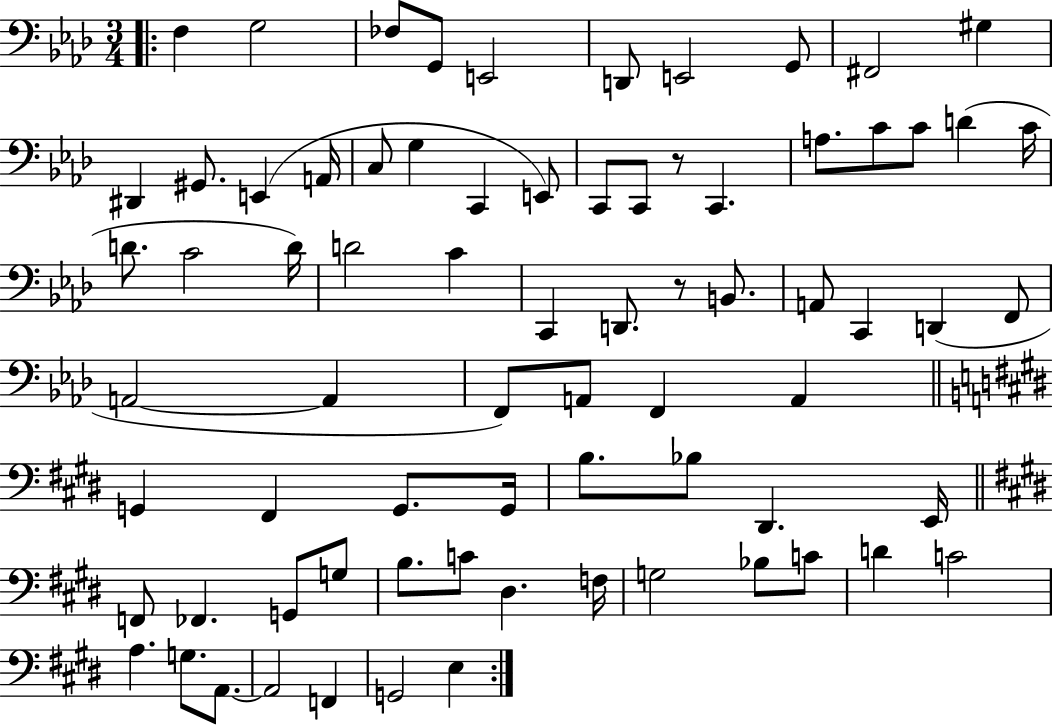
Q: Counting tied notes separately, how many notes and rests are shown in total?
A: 74